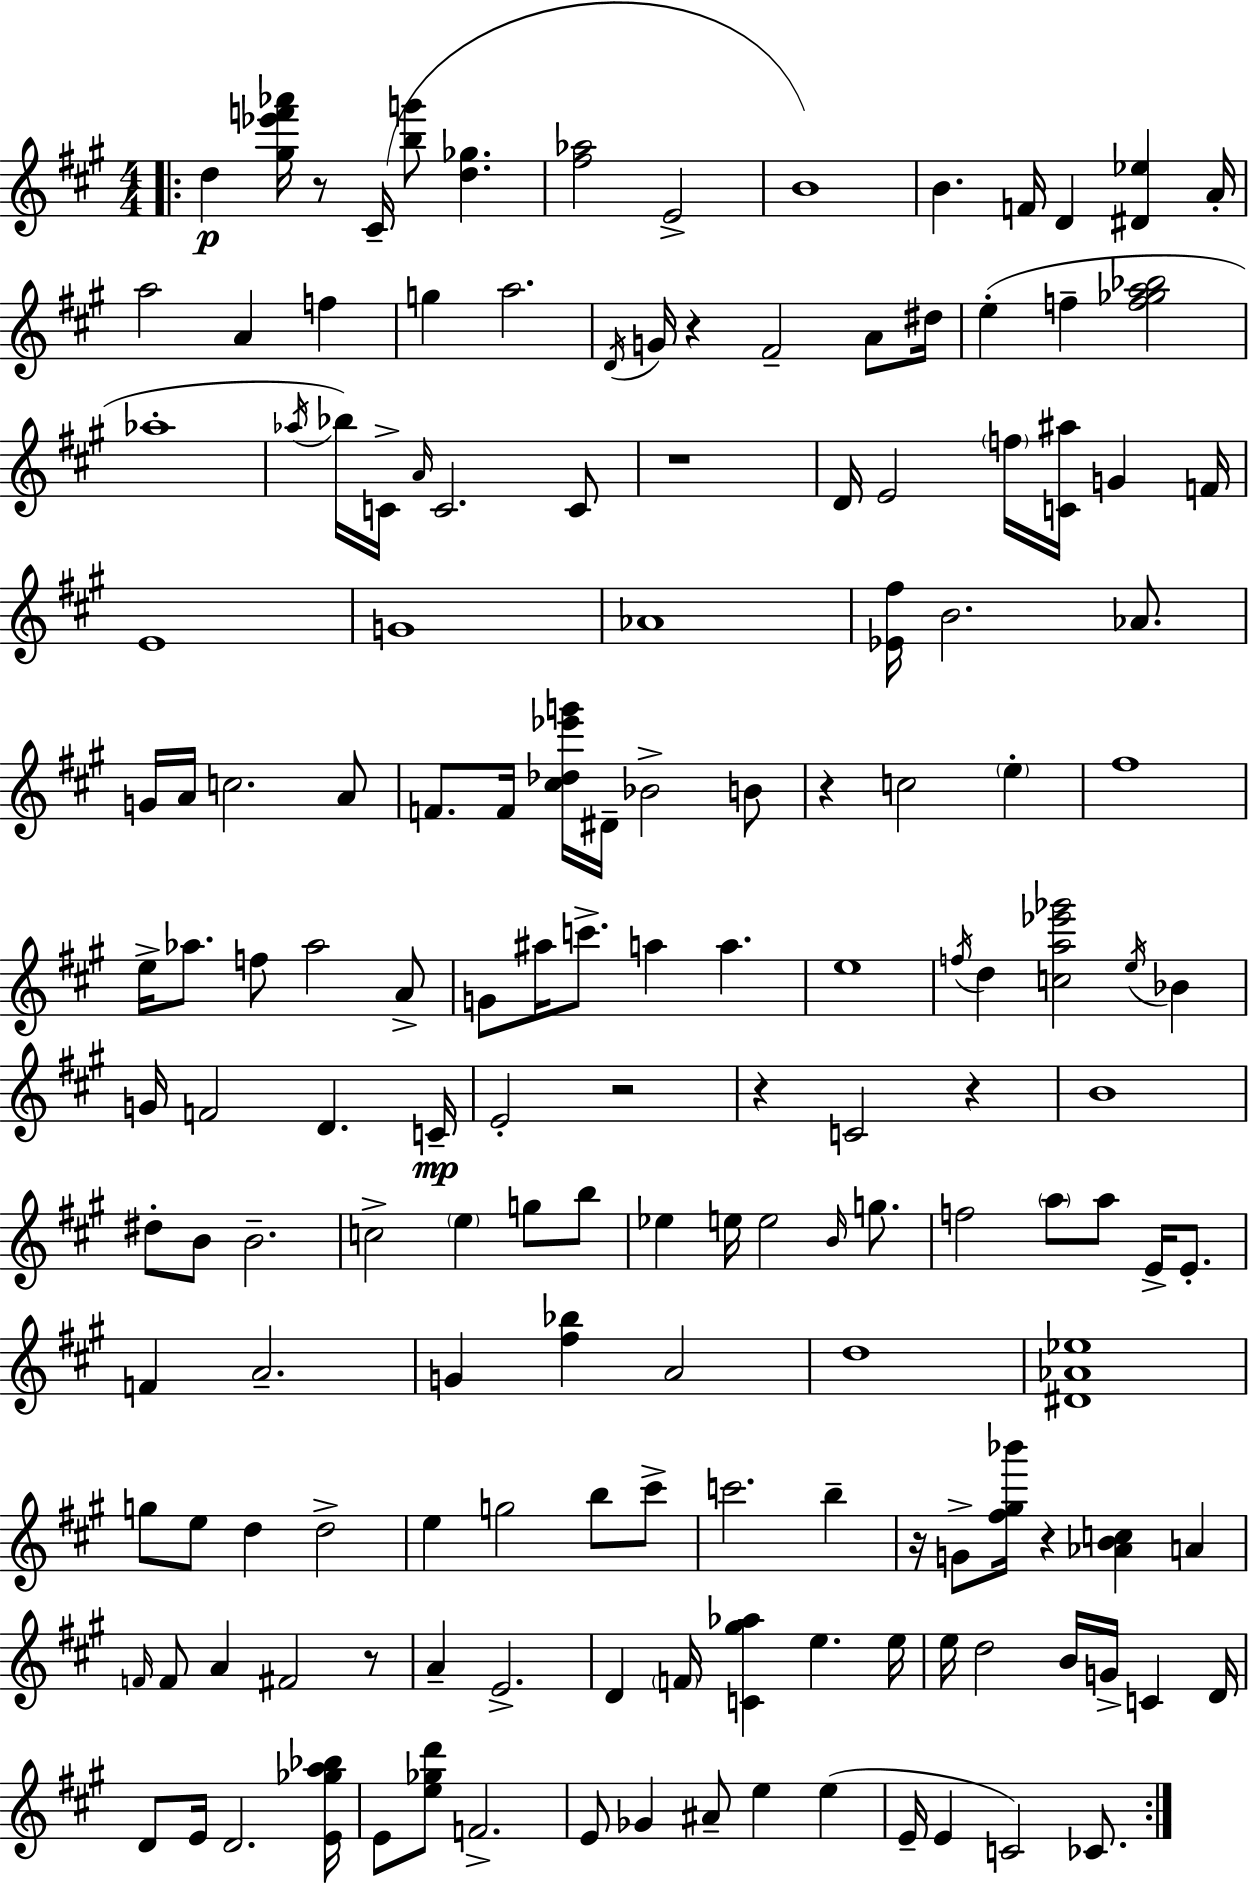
{
  \clef treble
  \numericTimeSignature
  \time 4/4
  \key a \major
  \repeat volta 2 { \bar ".|:" d''4\p <gis'' ees''' f''' aes'''>16 r8 cis'16--( <b'' g'''>8 <d'' ges''>4. | <fis'' aes''>2 e'2-> | b'1) | b'4. f'16 d'4 <dis' ees''>4 a'16-. | \break a''2 a'4 f''4 | g''4 a''2. | \acciaccatura { d'16 } g'16 r4 fis'2-- a'8 dis''16 | e''4-.( f''4-- <f'' ges'' a'' bes''>2 | \break aes''1-. | \acciaccatura { aes''16 }) bes''16 c'16-> \grace { a'16 } c'2. c'8 | r1 | d'16 e'2 \parenthesize f''16 <c' ais''>16 g'4 f'16 | \break e'1 | g'1 | aes'1 | <ees' fis''>16 b'2. aes'8. | \break g'16 a'16 c''2. a'8 | f'8. f'16 <cis'' des'' ees''' g'''>16 dis'16-- bes'2-> b'8 | r4 c''2 \parenthesize e''4-. | fis''1 | \break e''16-> aes''8. f''8 aes''2 a'8-> | g'8 ais''16 c'''8.-> a''4 a''4. | e''1 | \acciaccatura { f''16 } d''4 <c'' a'' ees''' ges'''>2 \acciaccatura { e''16 } bes'4 | \break g'16 f'2 d'4. c'16--\mp | e'2-. r2 | r4 c'2 r4 | b'1 | \break dis''8-. b'8 b'2.-- | c''2-> \parenthesize e''4 g''8 b''8 | ees''4 e''16 e''2 \grace { b'16 } g''8. | f''2 \parenthesize a''8 a''8 e'16-> e'8.-. | \break f'4 a'2.-- | g'4 <fis'' bes''>4 a'2 | d''1 | <dis' aes' ees''>1 | \break g''8 e''8 d''4 d''2-> | e''4 g''2 b''8 cis'''8-> | c'''2. b''4-- | r16 g'8-> <fis'' gis'' bes'''>16 r4 <aes' b' c''>4 a'4 | \break \grace { f'16 } f'8 a'4 fis'2 r8 | a'4-- e'2.-> | d'4 \parenthesize f'16 <c' gis'' aes''>4 e''4. e''16 | e''16 d''2 b'16 g'16-> c'4 d'16 | \break d'8 e'16 d'2. <e' ges'' a'' bes''>16 | e'8 <e'' ges'' d'''>8 f'2.-> | e'8 ges'4 ais'8-- e''4 e''4( | e'16-- e'4 c'2) ces'8. | \break }
}